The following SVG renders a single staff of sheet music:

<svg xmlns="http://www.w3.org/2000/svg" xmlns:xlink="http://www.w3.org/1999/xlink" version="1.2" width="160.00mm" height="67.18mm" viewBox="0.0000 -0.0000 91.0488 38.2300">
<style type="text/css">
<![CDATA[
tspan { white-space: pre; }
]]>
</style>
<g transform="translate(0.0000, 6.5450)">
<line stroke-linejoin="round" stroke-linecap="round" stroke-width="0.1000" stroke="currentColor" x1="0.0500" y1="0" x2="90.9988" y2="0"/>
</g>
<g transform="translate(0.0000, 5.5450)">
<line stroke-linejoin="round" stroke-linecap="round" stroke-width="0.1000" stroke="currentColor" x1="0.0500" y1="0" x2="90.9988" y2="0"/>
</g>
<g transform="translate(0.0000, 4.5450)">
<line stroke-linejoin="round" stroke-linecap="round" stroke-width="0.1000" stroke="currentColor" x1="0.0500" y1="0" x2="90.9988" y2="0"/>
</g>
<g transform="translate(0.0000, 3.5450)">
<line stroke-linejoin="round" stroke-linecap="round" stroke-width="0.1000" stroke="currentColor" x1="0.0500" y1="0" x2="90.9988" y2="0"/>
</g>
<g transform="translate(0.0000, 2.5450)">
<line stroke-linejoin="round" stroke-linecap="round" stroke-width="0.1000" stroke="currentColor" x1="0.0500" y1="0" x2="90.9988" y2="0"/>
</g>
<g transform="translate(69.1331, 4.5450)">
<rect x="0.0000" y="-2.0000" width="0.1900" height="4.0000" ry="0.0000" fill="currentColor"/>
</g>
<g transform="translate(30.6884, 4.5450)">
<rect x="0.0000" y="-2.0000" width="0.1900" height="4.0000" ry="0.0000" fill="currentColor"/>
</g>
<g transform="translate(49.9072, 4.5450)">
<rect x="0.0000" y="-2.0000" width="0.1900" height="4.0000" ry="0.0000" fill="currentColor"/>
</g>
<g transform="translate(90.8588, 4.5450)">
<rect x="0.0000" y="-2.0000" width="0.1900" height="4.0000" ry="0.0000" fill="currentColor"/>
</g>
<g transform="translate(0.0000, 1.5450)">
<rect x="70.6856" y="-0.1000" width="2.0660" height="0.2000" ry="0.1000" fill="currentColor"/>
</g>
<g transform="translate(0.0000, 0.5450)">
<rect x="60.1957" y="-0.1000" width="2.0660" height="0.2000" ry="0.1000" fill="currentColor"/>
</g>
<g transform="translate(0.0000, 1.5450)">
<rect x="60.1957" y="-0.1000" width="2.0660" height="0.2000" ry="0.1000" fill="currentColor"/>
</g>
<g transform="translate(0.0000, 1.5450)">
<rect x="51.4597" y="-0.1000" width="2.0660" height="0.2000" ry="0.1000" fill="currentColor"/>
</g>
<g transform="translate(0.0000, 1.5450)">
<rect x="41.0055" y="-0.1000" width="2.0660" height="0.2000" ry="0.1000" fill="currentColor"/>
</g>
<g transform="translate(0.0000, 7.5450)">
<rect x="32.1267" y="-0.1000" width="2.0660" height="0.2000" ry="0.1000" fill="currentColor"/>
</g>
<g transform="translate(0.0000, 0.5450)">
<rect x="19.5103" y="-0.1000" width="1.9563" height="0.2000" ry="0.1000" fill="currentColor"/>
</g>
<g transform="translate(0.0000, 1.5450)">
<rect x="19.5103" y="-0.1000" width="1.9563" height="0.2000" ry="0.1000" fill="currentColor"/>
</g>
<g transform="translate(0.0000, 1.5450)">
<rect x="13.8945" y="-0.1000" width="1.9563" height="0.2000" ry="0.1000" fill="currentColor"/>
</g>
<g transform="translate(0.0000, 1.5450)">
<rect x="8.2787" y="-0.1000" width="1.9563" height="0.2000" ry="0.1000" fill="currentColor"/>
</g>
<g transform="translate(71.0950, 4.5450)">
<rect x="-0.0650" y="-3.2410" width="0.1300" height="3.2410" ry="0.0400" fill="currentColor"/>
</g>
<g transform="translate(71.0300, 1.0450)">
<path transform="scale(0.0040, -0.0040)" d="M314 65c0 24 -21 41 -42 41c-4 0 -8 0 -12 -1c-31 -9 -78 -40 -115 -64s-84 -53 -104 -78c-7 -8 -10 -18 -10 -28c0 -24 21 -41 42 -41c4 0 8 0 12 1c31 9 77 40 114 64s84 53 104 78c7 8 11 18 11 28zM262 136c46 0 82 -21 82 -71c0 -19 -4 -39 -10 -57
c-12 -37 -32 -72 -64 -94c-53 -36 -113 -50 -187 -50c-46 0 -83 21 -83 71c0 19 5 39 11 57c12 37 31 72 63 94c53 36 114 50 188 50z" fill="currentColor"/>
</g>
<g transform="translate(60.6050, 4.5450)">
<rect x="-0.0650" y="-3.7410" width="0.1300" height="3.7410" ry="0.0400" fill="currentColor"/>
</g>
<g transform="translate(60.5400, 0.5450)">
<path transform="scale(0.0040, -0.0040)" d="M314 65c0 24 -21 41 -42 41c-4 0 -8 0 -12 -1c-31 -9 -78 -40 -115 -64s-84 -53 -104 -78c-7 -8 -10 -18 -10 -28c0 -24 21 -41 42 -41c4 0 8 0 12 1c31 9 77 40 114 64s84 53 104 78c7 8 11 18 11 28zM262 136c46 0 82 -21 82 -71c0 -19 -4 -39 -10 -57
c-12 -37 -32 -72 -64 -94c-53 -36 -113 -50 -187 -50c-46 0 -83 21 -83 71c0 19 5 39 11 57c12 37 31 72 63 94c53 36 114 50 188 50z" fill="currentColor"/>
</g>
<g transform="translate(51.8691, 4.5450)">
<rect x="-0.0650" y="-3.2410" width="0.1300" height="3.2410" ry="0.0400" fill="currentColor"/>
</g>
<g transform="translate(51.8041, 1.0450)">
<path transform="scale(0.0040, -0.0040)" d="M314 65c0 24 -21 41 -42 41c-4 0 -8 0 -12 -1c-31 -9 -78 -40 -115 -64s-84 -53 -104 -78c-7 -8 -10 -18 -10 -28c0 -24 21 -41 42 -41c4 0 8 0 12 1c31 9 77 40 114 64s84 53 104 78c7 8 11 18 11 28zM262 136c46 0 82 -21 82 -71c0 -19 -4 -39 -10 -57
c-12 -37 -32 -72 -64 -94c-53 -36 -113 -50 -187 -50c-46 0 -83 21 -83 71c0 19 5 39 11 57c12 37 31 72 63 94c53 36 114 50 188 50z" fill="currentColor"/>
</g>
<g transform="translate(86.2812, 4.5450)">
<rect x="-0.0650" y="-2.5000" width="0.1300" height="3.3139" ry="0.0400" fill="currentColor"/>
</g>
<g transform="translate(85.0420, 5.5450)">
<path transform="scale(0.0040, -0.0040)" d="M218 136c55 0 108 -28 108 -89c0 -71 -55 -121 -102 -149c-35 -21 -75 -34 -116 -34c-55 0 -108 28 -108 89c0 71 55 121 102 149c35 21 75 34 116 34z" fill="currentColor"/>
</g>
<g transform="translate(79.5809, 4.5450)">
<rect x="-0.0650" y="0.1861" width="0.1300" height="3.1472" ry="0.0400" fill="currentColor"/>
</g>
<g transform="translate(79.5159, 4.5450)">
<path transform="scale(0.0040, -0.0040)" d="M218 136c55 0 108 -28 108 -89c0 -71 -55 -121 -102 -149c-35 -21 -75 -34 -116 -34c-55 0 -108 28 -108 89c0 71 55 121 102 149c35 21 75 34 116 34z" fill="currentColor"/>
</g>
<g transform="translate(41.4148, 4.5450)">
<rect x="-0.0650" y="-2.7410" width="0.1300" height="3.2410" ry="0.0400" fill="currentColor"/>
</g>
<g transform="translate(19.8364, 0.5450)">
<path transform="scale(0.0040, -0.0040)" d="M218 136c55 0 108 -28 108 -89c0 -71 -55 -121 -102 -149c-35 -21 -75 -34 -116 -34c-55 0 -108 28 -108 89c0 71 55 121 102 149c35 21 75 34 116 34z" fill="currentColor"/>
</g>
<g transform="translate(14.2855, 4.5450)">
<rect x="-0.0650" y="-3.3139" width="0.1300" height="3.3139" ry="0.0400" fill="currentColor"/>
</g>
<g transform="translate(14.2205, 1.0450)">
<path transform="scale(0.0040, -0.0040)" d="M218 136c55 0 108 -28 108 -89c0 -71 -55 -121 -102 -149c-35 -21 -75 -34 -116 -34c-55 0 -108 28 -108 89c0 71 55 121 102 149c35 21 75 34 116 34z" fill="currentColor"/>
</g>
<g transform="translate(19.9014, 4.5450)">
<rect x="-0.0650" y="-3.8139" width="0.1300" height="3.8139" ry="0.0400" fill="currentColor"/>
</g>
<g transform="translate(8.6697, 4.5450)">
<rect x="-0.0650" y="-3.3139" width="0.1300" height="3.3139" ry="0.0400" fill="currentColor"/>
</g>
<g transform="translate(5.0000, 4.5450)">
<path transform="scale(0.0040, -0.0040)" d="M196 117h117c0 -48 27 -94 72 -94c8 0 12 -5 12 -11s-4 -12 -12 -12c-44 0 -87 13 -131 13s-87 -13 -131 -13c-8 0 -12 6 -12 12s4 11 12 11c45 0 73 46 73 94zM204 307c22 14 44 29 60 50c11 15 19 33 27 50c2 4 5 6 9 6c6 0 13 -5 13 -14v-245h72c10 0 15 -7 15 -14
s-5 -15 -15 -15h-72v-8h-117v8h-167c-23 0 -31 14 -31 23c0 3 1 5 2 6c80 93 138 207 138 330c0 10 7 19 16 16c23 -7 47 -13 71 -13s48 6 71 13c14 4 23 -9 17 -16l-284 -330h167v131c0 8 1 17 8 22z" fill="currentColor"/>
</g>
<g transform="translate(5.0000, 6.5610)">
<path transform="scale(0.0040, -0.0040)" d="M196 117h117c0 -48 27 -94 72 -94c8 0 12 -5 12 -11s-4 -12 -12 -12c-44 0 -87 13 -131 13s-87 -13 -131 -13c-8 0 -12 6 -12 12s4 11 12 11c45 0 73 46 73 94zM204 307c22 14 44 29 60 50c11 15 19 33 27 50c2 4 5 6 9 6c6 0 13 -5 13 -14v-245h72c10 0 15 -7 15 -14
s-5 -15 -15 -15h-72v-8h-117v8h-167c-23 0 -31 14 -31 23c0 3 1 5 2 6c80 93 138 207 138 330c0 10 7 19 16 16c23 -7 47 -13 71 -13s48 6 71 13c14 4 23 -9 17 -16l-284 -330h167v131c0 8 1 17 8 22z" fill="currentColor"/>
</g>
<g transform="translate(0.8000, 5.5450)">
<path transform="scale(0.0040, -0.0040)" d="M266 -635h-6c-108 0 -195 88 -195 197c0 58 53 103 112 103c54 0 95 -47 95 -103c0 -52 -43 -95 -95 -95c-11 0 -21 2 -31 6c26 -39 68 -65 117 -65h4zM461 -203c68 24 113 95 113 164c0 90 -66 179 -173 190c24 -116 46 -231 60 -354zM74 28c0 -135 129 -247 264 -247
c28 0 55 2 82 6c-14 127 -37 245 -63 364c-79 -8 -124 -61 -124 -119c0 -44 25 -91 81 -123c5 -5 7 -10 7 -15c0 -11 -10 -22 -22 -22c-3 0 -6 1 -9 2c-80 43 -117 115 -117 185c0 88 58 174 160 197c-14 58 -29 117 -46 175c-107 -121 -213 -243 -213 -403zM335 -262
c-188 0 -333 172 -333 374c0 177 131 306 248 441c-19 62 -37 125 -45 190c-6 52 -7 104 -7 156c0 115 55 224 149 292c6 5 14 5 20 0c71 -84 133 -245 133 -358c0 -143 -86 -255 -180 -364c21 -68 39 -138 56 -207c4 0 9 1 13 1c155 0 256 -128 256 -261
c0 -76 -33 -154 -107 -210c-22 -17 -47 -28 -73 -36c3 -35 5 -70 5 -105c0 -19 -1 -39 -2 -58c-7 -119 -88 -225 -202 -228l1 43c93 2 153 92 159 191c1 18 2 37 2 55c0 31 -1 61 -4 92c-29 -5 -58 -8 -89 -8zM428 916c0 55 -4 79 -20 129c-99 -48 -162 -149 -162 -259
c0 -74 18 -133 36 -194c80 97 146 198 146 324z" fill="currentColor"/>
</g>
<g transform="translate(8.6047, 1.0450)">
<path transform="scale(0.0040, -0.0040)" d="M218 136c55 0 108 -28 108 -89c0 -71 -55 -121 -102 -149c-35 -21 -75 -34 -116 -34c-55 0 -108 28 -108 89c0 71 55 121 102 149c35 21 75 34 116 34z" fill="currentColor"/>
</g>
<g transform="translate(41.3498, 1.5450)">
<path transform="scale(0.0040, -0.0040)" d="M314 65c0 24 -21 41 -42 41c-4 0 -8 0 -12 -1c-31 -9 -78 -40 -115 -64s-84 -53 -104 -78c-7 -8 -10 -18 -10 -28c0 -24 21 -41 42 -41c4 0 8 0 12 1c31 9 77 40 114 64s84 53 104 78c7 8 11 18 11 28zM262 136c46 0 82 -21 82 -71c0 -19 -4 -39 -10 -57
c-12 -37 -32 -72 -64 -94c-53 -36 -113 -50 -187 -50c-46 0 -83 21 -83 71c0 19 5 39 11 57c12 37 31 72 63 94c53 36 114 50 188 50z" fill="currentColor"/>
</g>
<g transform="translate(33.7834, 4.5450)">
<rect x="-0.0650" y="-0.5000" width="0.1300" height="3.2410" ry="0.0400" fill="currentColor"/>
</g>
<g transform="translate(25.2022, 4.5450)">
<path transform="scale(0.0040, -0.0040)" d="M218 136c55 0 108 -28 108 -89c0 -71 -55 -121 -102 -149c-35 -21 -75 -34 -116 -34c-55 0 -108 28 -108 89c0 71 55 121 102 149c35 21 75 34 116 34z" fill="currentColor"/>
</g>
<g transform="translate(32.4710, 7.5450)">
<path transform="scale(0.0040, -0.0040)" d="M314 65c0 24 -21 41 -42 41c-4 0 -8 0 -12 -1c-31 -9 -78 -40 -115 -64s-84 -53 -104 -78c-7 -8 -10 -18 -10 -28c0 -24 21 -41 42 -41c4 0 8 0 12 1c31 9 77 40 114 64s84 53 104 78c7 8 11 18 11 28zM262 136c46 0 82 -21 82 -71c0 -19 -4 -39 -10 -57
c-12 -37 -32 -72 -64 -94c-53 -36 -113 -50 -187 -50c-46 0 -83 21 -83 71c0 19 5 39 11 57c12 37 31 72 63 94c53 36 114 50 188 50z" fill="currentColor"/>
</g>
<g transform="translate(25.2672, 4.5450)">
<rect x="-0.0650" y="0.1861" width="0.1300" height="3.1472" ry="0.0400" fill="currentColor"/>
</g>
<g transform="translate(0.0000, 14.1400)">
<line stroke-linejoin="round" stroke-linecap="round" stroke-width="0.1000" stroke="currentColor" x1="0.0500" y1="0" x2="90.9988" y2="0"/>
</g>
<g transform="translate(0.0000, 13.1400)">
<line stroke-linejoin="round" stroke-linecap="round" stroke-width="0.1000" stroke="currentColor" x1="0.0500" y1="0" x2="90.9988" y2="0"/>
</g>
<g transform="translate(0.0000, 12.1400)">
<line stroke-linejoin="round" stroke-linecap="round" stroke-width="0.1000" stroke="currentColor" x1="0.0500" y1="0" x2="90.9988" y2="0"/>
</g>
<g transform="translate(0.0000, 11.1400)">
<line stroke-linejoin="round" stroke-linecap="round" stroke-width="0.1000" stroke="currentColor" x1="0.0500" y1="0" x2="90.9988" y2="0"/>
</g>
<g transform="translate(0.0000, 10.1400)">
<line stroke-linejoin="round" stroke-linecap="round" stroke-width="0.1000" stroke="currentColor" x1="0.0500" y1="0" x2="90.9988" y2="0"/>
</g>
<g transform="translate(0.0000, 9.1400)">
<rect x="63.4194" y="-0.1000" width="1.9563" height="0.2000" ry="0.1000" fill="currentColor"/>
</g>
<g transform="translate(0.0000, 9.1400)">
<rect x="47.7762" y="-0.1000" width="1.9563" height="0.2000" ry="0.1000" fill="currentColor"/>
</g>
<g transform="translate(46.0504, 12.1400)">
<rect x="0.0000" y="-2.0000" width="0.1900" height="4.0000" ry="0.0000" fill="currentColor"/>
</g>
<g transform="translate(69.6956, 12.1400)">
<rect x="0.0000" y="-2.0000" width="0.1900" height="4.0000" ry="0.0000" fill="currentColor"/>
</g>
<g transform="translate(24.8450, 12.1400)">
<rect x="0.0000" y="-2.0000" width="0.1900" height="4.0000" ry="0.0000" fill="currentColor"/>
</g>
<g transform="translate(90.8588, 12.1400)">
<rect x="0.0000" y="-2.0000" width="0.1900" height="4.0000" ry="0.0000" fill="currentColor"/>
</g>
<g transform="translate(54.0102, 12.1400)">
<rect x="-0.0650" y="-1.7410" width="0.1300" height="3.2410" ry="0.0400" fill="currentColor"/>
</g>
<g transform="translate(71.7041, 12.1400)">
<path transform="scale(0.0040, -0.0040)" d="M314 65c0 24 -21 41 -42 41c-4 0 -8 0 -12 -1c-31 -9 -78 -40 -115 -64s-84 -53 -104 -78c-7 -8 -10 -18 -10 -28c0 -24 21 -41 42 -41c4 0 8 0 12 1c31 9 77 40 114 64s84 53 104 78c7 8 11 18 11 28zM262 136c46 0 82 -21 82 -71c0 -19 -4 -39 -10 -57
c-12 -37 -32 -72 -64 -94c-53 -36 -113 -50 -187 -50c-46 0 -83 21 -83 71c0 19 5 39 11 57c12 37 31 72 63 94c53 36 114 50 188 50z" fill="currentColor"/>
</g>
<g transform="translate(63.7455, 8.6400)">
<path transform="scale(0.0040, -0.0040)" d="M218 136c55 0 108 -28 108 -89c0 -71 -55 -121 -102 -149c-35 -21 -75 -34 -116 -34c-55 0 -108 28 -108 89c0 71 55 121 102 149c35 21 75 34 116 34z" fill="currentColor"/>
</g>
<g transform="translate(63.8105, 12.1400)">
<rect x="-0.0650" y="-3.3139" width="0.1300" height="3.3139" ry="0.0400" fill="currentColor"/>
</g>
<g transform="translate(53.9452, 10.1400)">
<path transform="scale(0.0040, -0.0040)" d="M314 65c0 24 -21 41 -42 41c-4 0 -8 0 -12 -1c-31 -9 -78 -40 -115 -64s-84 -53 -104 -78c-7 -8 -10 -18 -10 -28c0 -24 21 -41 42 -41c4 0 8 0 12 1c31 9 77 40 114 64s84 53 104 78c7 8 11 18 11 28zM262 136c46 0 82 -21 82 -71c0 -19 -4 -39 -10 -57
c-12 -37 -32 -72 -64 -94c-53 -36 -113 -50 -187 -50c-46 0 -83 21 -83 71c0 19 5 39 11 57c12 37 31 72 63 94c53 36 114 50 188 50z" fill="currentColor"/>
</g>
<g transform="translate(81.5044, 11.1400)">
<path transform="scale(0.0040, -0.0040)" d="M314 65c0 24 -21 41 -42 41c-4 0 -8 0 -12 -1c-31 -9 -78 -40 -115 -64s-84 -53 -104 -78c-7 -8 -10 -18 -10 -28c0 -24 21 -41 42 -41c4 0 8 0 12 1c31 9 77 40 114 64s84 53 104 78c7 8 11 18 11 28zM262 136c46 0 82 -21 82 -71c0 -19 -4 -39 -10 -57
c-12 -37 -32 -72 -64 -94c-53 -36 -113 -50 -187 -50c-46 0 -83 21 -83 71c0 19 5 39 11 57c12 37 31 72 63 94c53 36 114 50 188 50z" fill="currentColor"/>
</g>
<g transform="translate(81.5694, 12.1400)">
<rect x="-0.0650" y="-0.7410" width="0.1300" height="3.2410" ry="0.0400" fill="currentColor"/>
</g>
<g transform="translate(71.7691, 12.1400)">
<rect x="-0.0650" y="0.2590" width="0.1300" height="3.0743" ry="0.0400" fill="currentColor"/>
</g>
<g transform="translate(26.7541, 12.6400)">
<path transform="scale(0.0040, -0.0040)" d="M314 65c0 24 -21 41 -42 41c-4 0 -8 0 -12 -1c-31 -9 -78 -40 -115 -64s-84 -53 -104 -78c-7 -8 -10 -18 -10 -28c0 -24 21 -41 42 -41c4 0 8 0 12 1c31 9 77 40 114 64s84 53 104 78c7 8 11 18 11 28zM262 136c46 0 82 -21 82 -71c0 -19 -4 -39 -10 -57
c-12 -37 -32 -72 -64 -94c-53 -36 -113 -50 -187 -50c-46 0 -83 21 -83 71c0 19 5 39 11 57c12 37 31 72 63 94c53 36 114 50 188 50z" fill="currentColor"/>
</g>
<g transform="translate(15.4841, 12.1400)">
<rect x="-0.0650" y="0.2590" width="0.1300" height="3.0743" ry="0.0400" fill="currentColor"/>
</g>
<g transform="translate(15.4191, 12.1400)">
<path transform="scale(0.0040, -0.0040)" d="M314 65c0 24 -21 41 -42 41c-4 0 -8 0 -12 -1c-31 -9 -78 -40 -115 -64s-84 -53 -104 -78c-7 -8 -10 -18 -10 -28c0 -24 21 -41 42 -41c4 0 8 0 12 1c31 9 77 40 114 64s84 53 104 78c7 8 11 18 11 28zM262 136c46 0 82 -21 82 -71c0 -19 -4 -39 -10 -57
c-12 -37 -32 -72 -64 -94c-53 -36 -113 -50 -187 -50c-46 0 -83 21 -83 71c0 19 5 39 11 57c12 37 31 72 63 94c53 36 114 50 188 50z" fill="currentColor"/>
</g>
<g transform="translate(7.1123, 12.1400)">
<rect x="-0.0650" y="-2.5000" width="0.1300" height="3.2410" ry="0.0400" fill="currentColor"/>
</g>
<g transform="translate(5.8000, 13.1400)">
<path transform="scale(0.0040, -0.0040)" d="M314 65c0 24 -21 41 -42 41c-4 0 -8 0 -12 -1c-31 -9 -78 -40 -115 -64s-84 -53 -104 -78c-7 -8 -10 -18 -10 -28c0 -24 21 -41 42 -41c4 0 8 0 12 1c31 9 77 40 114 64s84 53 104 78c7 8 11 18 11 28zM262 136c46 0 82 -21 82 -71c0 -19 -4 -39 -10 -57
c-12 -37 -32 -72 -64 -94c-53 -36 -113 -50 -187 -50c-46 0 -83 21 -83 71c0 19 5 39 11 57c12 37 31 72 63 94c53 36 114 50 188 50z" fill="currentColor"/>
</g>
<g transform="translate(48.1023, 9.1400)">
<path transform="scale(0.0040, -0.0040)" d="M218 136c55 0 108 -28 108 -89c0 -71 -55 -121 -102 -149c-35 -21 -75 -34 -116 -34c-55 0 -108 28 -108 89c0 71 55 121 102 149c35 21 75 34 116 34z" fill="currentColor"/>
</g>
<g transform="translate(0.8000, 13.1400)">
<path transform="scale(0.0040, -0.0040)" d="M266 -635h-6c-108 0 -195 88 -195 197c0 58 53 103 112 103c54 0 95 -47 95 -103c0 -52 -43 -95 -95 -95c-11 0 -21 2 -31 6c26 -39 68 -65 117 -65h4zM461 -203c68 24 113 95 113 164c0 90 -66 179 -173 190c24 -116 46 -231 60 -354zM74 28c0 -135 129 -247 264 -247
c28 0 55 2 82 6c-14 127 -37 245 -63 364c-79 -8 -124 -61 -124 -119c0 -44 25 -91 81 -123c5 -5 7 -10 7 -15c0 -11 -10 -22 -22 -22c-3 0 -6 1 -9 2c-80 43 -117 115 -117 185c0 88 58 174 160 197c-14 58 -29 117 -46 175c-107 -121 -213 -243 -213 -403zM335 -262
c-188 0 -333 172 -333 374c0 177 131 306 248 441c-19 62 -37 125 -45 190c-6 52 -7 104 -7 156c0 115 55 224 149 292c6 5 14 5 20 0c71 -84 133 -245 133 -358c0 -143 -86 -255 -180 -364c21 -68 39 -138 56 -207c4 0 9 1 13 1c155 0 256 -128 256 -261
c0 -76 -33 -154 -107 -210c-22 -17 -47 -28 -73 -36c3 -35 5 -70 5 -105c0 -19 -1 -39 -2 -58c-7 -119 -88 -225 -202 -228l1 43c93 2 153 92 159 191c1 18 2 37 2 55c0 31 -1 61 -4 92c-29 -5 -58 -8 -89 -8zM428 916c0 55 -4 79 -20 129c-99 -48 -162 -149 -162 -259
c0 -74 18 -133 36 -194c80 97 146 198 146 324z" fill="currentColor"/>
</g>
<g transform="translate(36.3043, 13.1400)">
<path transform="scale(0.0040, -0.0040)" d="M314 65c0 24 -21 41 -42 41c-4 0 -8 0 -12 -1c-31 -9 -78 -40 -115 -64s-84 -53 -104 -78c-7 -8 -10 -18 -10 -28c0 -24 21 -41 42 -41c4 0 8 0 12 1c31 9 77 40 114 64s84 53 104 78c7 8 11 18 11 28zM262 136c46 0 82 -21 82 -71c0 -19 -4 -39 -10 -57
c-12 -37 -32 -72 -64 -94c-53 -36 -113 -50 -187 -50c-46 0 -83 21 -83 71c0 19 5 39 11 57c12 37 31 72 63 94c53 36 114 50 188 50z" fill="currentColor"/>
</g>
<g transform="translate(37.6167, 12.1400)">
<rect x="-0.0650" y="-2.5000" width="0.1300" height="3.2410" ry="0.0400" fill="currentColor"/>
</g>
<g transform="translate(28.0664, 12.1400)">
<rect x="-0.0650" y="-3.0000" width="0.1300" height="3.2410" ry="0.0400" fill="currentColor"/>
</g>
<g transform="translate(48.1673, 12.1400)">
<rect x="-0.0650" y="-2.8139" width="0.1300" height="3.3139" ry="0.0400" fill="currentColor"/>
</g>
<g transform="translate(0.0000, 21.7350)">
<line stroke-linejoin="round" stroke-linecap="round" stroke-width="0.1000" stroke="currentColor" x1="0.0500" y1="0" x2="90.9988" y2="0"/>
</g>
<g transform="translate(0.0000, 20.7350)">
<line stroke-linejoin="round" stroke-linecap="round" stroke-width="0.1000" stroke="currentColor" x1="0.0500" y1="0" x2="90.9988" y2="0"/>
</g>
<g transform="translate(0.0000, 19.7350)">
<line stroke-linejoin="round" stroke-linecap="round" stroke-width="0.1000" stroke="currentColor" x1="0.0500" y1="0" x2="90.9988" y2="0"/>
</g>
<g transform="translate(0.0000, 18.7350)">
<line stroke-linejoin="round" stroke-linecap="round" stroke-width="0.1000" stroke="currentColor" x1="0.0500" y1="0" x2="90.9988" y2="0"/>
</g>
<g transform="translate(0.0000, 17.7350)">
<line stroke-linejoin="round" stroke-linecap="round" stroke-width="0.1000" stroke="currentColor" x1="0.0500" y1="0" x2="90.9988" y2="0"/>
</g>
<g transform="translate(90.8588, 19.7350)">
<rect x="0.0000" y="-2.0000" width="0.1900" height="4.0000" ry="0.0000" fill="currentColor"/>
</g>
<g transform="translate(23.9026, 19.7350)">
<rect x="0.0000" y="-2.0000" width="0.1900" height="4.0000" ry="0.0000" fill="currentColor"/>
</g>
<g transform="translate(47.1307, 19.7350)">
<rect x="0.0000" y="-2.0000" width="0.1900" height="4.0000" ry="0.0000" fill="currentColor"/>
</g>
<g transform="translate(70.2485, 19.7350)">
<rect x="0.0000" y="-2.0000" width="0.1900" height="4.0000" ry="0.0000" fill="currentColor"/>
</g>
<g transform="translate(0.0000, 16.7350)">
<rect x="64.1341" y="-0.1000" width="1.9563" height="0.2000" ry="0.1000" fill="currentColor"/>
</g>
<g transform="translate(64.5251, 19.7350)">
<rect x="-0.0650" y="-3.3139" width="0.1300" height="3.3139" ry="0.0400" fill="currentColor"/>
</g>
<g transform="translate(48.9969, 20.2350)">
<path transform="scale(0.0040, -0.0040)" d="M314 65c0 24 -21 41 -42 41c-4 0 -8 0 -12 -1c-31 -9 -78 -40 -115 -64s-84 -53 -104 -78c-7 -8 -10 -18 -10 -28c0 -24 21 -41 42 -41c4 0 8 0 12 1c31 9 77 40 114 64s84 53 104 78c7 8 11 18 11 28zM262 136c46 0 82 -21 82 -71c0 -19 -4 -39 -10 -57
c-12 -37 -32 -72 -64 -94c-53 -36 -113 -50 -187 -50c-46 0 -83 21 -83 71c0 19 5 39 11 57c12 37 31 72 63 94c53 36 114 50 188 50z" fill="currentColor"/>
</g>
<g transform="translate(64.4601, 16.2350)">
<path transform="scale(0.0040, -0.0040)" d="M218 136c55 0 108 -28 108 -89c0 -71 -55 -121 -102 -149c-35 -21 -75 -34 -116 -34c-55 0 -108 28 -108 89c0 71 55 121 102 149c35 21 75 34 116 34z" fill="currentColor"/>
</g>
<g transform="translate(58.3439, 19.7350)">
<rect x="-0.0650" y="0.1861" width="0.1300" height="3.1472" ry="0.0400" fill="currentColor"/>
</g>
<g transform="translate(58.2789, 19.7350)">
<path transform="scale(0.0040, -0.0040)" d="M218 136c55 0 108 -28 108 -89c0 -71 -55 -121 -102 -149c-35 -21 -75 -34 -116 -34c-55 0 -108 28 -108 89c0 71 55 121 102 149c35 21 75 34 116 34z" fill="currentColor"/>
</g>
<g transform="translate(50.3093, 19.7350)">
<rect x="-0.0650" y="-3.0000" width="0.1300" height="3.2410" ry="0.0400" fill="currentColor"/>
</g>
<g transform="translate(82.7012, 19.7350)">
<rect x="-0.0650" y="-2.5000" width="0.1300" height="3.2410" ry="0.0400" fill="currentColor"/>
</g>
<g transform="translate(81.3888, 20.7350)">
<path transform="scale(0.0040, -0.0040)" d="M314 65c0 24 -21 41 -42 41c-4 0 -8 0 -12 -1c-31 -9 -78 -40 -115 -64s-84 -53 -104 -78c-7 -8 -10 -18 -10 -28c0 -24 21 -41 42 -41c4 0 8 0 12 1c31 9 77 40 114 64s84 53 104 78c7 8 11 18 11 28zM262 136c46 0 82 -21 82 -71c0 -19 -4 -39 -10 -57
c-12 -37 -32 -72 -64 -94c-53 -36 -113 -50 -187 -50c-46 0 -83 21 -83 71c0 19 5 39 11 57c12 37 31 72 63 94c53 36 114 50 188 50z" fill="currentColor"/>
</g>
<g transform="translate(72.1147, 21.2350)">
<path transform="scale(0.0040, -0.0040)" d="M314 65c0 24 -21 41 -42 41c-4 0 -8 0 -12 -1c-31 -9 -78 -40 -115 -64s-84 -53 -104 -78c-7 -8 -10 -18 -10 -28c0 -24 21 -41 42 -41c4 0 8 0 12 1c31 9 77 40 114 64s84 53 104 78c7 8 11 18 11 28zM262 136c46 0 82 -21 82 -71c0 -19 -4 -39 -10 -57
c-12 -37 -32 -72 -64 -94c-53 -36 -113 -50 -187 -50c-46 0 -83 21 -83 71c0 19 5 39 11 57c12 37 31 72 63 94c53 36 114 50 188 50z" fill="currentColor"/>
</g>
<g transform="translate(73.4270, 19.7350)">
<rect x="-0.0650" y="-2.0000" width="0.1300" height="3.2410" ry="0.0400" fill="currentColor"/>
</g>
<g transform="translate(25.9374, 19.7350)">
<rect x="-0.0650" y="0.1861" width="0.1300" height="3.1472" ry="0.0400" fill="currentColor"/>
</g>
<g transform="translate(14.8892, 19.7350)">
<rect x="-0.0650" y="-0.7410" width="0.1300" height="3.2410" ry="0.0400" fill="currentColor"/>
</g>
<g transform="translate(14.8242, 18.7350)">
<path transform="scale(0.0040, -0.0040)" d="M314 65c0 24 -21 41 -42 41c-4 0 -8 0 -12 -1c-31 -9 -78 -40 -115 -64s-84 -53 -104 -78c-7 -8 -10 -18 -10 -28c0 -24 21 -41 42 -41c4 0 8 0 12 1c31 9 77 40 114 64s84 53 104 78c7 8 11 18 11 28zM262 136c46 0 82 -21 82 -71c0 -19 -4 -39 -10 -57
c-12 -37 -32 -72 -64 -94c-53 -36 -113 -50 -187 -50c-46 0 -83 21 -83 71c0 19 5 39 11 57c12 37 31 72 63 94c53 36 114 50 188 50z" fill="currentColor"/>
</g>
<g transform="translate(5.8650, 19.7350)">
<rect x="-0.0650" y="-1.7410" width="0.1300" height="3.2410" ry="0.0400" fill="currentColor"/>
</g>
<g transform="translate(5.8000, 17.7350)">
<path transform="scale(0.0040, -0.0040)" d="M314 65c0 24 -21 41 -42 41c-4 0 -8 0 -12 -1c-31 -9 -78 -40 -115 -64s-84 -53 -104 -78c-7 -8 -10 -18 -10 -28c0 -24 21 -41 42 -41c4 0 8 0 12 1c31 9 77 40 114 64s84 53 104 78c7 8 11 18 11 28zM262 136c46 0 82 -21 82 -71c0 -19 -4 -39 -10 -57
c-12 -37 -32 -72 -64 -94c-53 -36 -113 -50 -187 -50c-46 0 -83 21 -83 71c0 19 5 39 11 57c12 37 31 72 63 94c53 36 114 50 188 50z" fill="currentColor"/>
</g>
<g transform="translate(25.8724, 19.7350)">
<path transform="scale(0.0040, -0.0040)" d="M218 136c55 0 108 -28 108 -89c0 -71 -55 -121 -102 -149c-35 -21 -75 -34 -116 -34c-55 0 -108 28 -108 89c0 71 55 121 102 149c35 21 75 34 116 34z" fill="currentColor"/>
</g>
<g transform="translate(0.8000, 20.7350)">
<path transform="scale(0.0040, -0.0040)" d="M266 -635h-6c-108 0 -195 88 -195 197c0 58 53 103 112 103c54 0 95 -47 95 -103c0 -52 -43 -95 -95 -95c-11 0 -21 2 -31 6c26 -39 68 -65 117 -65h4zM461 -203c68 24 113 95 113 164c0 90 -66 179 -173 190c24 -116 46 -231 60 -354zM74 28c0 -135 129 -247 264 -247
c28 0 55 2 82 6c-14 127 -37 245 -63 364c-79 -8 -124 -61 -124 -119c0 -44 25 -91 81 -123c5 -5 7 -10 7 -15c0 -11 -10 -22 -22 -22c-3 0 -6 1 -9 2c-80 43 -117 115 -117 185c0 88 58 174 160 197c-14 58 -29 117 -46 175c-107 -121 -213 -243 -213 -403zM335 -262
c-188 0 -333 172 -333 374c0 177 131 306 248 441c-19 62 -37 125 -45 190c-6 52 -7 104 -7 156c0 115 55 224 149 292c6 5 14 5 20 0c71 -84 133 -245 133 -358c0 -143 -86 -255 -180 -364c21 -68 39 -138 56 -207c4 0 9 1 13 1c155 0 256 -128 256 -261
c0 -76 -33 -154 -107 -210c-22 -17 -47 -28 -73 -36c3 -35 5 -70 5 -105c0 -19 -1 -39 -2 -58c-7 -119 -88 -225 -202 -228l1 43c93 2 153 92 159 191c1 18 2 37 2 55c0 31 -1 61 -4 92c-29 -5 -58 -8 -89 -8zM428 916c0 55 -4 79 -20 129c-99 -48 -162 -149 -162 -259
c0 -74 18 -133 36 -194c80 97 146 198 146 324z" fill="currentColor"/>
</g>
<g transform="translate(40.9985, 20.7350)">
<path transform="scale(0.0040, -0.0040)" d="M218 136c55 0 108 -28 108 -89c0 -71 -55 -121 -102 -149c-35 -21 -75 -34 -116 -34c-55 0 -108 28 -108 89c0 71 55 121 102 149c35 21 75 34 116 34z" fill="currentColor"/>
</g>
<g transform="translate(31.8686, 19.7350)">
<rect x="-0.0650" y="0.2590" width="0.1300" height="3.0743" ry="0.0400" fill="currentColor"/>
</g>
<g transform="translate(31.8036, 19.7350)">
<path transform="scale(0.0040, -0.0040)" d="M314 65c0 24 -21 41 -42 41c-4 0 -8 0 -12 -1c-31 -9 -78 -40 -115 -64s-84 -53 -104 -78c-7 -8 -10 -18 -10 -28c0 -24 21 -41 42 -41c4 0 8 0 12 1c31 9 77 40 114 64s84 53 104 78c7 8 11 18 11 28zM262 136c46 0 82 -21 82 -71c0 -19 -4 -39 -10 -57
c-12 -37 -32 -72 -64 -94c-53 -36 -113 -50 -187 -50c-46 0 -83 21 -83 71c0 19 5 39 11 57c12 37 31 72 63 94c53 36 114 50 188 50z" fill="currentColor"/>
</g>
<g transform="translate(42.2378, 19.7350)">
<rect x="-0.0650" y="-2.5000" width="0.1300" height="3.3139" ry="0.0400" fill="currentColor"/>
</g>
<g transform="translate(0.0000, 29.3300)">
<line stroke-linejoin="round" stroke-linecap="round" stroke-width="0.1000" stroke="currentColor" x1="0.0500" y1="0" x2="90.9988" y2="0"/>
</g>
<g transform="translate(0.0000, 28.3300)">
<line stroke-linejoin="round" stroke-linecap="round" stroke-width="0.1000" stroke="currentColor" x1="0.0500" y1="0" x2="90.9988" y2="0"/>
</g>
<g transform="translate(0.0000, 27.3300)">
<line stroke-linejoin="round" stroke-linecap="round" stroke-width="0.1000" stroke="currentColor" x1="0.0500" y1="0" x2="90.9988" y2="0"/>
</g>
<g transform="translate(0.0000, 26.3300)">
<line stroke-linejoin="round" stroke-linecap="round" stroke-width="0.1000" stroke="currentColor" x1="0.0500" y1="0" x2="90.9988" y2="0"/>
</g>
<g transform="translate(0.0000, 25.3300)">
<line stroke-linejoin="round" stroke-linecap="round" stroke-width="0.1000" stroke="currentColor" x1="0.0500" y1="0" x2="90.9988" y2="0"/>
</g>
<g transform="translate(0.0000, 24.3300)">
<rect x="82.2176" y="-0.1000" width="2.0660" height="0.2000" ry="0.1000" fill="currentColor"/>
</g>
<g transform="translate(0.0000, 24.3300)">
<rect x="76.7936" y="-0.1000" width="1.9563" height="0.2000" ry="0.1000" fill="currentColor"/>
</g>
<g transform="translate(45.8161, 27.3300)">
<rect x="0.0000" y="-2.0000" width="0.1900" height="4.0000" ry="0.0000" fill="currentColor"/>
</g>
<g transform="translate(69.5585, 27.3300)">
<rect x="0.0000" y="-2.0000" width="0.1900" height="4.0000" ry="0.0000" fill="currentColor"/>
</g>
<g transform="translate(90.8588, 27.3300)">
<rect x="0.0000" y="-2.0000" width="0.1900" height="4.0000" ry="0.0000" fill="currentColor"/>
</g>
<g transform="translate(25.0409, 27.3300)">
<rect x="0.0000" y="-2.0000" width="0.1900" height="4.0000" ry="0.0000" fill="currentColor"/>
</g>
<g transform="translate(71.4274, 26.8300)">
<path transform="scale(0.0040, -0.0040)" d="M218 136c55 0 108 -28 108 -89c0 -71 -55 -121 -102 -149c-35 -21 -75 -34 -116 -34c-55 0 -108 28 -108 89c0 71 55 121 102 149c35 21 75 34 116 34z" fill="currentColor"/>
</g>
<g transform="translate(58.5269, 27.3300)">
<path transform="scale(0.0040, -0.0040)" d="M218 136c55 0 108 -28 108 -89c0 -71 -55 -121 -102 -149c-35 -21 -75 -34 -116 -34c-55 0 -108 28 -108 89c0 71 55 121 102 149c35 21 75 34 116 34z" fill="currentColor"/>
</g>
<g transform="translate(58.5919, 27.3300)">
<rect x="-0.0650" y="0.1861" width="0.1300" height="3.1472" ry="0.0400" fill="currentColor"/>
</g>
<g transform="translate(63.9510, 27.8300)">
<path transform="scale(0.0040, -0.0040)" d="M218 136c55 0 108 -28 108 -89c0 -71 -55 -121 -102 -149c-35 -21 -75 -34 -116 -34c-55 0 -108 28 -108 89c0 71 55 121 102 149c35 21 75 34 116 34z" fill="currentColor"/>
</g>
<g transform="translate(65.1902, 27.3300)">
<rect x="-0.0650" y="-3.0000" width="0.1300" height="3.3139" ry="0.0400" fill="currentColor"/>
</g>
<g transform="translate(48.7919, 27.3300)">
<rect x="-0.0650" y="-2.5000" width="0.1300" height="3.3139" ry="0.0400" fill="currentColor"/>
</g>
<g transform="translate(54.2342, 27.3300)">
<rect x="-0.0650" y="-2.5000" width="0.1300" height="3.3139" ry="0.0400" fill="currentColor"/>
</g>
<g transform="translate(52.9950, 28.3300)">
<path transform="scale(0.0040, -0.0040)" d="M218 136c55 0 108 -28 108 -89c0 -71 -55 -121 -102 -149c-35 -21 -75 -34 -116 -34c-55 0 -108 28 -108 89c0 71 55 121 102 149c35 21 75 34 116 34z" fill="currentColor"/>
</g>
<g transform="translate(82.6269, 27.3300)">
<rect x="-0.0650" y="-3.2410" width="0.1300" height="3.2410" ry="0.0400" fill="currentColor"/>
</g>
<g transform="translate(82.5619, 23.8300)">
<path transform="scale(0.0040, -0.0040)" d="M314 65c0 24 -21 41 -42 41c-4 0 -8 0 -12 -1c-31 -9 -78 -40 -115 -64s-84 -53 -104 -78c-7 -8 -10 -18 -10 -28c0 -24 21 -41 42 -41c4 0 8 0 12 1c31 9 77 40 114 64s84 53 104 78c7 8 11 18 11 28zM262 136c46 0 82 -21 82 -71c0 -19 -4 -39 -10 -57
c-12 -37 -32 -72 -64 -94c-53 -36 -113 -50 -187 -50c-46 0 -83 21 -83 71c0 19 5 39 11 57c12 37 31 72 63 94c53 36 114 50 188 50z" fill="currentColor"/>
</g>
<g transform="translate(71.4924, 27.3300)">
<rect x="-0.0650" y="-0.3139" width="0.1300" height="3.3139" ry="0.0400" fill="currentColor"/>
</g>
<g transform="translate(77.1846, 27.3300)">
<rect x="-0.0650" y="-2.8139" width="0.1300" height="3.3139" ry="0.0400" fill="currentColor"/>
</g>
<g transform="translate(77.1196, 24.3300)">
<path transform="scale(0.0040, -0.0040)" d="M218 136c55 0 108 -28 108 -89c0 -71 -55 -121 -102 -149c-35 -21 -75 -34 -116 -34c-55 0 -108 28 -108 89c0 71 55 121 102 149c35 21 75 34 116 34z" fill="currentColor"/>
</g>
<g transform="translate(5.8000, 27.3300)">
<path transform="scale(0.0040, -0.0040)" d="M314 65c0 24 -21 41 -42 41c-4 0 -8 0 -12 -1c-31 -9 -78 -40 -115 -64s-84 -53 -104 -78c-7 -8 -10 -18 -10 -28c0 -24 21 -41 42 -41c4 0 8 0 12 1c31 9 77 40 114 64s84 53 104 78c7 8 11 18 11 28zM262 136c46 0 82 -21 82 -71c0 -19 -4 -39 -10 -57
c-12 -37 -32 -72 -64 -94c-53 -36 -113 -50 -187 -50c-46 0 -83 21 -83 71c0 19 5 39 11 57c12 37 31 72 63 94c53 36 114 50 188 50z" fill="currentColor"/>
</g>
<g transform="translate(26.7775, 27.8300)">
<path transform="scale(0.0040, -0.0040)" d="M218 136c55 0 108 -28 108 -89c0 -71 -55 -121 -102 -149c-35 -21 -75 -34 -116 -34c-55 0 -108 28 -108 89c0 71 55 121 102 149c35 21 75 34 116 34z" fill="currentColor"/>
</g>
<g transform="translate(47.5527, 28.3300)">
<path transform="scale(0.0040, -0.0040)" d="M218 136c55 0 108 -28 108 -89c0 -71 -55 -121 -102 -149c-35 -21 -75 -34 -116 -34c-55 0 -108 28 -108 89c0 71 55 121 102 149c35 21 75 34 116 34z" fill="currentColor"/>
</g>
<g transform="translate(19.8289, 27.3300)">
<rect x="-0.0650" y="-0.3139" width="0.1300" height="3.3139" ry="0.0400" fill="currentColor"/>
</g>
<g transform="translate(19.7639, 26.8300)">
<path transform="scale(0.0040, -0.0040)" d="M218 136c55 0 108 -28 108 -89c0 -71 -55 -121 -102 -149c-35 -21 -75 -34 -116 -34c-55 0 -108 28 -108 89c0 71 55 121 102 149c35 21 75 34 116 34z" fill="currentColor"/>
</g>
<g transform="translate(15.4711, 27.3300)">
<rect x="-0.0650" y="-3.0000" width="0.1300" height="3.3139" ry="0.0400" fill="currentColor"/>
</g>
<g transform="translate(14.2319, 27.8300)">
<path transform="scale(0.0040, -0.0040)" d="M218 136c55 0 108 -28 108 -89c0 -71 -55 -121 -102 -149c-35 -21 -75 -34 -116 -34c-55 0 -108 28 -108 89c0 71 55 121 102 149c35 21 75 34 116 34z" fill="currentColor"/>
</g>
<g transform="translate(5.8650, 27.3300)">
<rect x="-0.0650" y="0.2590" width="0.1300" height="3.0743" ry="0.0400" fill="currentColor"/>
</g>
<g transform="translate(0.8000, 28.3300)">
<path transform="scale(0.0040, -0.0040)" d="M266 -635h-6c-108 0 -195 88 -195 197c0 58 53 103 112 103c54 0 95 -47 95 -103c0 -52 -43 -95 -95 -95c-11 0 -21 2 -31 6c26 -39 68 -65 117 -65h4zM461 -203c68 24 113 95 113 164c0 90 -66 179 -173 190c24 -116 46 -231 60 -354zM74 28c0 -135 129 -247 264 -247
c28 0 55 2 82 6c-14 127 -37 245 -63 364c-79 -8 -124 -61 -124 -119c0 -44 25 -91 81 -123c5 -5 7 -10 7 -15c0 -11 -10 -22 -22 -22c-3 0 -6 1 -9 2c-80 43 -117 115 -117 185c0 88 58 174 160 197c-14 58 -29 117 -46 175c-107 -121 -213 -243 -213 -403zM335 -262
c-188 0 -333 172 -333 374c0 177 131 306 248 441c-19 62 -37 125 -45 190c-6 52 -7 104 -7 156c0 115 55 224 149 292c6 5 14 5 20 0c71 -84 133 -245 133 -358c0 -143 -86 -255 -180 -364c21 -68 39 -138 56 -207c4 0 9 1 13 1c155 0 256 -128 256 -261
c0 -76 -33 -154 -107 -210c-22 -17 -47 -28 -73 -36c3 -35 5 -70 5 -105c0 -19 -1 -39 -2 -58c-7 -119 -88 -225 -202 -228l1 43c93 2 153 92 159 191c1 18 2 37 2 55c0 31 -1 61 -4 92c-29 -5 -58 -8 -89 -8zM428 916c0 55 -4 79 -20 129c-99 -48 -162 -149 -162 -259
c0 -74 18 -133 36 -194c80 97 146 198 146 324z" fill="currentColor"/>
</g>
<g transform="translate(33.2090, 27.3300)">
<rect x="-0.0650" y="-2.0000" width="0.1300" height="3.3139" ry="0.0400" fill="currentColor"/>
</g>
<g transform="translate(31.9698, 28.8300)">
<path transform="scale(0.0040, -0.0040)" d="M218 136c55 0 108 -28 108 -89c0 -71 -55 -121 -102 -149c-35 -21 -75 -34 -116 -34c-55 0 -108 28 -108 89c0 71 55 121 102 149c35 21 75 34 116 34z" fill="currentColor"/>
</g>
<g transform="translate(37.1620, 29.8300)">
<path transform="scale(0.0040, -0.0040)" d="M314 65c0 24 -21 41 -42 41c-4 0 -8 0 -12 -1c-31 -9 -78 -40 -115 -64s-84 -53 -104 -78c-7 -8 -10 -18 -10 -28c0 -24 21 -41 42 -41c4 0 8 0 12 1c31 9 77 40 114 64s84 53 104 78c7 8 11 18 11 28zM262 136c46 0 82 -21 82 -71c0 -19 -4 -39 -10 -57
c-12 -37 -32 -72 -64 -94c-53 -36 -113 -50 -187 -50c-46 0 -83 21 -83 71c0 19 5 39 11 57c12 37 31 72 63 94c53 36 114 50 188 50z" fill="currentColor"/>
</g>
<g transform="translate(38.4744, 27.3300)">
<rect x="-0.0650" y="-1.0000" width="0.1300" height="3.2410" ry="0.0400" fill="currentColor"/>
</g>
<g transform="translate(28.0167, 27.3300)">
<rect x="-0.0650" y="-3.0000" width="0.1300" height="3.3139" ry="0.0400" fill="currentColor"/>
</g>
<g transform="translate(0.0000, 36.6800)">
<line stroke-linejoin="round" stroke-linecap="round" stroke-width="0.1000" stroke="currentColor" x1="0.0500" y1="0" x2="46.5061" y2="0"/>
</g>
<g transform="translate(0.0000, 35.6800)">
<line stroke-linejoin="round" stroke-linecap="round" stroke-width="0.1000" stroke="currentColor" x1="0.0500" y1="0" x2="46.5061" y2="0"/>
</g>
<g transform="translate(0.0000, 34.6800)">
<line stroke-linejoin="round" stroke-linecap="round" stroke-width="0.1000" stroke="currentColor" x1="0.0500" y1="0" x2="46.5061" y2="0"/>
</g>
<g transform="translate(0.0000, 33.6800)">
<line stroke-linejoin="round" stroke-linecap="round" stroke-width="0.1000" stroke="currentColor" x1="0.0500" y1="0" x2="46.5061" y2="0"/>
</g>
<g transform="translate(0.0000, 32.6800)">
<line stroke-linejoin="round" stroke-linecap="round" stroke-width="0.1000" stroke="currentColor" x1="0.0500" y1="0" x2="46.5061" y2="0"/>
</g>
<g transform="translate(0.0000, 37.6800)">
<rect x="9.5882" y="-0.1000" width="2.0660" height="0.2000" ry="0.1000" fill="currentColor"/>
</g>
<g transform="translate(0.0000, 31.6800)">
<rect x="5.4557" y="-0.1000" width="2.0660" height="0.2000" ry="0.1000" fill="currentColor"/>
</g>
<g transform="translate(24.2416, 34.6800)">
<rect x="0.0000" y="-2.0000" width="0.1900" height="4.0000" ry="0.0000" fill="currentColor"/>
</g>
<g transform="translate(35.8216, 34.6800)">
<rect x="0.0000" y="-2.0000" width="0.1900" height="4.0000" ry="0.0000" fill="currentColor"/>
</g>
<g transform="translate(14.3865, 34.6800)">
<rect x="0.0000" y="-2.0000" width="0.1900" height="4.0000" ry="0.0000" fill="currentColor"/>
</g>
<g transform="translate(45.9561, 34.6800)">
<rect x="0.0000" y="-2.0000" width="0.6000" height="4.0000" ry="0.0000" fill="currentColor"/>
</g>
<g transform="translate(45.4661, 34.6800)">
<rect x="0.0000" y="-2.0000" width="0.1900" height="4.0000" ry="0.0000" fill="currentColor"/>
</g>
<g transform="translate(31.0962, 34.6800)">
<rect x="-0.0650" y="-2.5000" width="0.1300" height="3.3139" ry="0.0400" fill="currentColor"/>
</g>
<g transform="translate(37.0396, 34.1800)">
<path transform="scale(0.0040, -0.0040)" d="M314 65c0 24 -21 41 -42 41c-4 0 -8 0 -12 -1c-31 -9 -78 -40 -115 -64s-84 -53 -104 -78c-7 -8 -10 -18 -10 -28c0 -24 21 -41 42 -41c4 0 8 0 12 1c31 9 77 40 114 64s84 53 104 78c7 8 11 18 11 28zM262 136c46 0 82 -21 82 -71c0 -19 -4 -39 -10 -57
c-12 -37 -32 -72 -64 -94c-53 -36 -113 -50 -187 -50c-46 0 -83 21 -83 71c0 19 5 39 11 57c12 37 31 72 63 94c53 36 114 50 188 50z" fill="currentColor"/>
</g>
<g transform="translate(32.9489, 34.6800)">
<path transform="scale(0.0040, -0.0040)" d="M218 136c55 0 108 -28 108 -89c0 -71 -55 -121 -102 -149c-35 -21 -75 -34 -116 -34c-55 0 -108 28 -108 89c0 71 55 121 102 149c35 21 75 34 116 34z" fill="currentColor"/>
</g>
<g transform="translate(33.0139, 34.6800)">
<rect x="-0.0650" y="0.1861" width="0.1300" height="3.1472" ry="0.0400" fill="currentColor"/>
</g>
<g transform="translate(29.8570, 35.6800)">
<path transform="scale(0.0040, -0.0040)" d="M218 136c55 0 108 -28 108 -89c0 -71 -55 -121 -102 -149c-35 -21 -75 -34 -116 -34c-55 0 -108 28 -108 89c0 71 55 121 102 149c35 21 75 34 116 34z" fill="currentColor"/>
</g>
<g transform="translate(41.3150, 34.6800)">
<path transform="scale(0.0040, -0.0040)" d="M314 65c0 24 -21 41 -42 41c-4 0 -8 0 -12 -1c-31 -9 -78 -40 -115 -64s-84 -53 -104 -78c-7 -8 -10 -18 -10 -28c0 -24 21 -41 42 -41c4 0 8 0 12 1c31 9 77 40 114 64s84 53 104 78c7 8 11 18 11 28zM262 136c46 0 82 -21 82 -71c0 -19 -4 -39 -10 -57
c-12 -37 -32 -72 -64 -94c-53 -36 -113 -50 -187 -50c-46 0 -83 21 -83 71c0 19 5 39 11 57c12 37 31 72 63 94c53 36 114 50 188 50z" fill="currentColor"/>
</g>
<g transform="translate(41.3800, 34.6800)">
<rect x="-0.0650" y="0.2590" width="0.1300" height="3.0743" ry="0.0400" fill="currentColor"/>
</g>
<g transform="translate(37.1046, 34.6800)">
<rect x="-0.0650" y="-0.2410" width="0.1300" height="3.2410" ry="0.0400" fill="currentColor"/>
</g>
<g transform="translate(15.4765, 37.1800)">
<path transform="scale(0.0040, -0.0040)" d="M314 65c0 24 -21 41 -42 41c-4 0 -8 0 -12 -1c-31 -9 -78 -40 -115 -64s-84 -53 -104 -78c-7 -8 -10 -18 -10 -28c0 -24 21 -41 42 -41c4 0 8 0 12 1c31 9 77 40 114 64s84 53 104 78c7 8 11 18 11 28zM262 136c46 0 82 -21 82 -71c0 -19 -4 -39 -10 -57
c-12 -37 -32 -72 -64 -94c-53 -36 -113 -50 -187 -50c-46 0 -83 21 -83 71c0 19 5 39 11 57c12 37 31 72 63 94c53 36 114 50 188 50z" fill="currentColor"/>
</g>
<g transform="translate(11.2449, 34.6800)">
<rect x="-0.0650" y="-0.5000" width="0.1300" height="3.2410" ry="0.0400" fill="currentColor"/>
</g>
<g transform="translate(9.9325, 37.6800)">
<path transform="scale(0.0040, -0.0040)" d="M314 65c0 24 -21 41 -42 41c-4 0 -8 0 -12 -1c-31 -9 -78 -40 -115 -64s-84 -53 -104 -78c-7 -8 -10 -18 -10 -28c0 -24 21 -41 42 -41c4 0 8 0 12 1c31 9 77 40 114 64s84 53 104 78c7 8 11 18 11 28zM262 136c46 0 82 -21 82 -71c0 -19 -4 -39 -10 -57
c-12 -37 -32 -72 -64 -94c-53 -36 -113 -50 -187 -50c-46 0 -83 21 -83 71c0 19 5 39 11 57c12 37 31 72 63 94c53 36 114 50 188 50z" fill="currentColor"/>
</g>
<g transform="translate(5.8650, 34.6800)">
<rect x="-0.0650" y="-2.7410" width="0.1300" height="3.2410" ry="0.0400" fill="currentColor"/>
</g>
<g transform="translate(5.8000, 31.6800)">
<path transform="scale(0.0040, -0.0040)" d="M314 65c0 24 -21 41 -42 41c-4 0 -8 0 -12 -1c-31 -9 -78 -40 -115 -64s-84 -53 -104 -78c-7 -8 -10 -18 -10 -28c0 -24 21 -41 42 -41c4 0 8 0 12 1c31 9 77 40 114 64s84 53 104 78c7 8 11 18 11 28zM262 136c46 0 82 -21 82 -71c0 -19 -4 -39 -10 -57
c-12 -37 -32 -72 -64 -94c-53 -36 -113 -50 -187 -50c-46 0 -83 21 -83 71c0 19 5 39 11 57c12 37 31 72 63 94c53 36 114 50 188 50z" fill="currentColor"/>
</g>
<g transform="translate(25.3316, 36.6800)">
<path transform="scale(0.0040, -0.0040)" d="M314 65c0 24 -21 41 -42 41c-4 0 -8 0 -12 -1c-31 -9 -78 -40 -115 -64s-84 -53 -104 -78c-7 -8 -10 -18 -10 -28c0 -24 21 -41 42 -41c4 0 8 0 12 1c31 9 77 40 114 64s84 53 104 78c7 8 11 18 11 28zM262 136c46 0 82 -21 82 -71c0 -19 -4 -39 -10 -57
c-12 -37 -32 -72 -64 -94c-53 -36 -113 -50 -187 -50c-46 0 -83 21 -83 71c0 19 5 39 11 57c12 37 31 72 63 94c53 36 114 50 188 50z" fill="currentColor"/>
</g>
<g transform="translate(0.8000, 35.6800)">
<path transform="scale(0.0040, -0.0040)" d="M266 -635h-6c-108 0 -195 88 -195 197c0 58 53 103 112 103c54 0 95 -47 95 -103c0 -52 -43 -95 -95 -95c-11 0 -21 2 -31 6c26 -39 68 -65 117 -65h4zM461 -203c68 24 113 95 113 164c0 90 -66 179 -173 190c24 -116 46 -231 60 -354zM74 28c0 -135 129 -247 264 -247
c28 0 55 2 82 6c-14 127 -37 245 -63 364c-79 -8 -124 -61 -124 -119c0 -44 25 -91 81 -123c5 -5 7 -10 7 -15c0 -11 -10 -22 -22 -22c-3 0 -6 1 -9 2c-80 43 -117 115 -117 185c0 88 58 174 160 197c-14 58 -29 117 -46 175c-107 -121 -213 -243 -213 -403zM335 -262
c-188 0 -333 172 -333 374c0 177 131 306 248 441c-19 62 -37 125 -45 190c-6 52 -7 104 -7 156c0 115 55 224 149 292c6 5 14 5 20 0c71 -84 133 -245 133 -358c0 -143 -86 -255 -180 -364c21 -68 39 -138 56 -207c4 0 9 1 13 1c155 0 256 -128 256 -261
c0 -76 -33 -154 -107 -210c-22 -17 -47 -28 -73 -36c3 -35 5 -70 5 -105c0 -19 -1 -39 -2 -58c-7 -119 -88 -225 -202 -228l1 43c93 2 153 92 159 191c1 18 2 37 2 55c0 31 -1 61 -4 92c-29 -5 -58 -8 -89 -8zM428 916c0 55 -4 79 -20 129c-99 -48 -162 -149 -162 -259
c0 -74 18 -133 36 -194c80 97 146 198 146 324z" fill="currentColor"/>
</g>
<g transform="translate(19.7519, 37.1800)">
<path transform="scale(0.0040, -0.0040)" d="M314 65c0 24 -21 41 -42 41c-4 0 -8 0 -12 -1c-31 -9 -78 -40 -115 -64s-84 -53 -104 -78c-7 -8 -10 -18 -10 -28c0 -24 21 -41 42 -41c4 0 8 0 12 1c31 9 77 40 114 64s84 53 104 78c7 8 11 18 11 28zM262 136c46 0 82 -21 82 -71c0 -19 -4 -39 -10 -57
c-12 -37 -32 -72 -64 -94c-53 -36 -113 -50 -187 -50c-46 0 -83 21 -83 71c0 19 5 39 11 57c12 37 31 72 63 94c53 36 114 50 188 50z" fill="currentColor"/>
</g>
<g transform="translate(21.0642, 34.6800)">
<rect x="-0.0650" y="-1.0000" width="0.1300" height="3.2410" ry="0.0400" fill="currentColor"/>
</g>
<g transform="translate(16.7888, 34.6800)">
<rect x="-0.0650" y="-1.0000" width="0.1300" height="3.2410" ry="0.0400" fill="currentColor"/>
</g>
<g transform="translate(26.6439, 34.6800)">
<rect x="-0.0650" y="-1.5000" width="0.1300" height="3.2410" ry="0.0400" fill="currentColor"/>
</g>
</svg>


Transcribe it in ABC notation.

X:1
T:
M:4/4
L:1/8
K:C
b2 b2 c'2 B2 | C4 a4 | b4 c'4 | b4 B2 G2 |
G4 B4 | A4 G4 | a2 f4 b2 | B4 d4 |
f4 d4 | B2 B4 G2 | A4 B2 b2 | F4 G4 |
B4 A2 c2 | A2 F2 D4 | G2 G2 B2 A2 | c2 a2 b4 |
a4 C4 | D4 D4 | E4 G2 B2 | c4 B4 |]